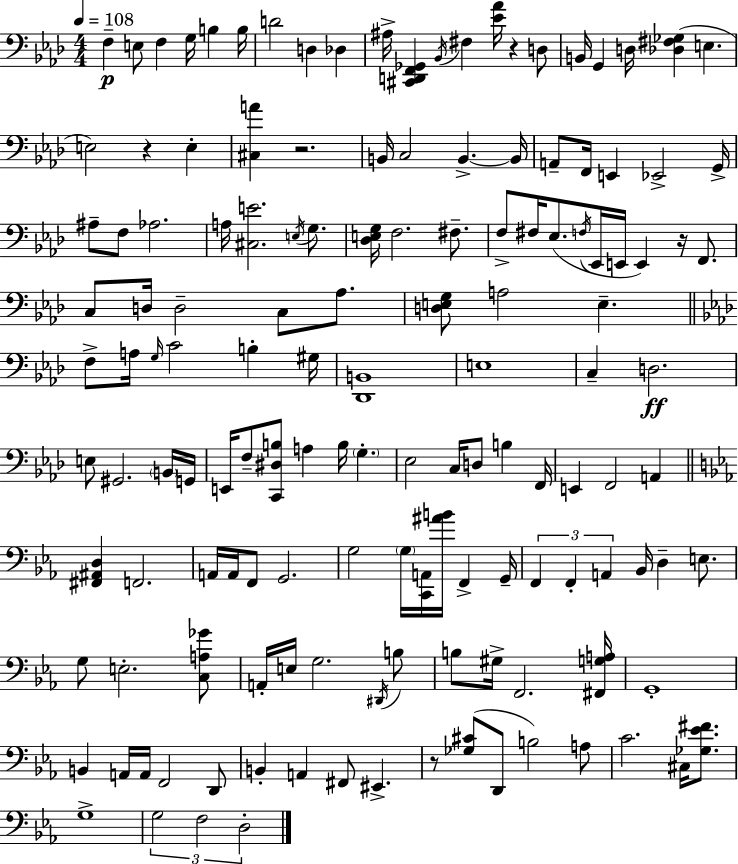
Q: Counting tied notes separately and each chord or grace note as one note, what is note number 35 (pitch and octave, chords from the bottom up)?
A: Ab3